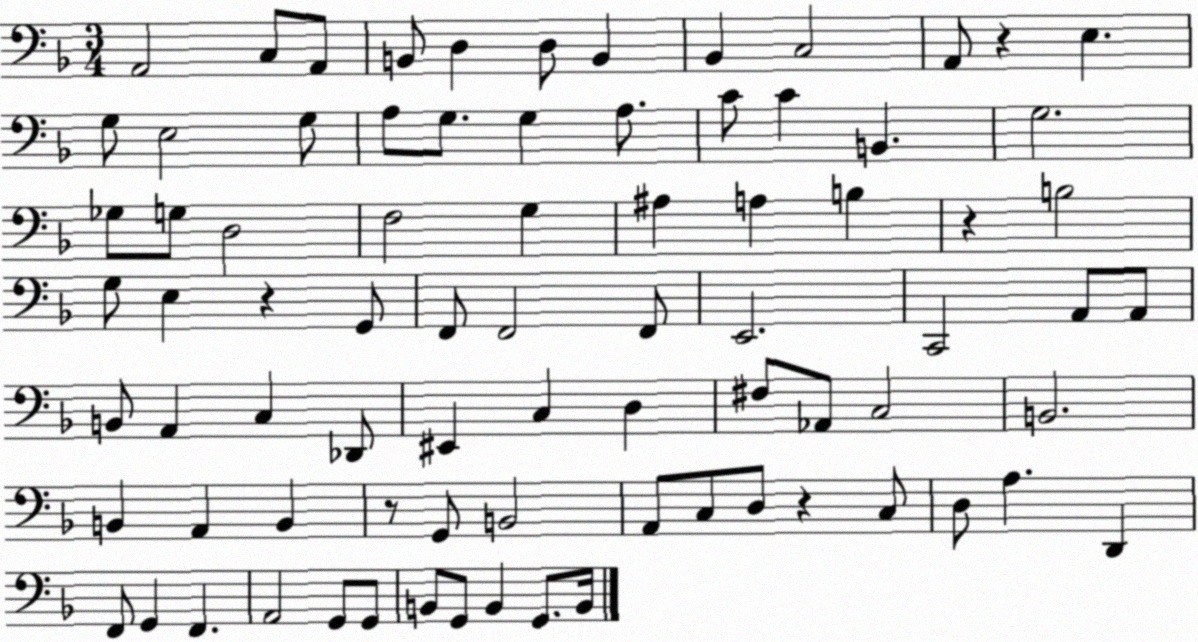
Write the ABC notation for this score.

X:1
T:
M:3/4
L:1/8
K:F clef=bass
A,,4 C, A,, | =B,, D,2 D, =B,,2 | B,,2 C,4 | A,, z2 E,3 |
G, E,4 G, | A, G,3/2 G,2 A,3/2 | C C2 =B,,3 | G,6 |
_G, =G, D,4 | F,4 G,2 | ^A,2 =A,2 =B,2 | z2 =B,4 |
G, E,2 z2 G,, | F,, F,,4 F,, | E,,6 | C,,4 A,, A,, |
=B,, A,,2 C,2 _D,, | ^E,,2 C,2 D,2 | ^F, _A,, C,4 | =B,,6 |
=B,,2 A,,2 =B,,2 | z G,, =B,,4 | A,, C, D, z2 C, | D, A,3 D,,2 |
F,, G,,2 F,,3 | A,,4 G,, G,, | =B,, G,, =B,,2 G,,3/2 =B,,/2 |]